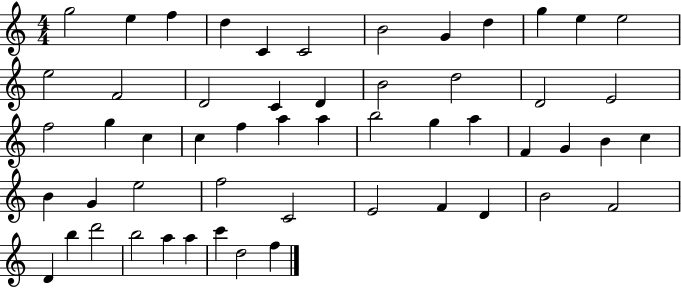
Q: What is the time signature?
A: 4/4